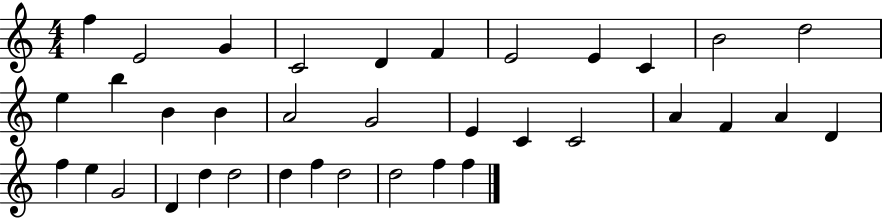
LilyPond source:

{
  \clef treble
  \numericTimeSignature
  \time 4/4
  \key c \major
  f''4 e'2 g'4 | c'2 d'4 f'4 | e'2 e'4 c'4 | b'2 d''2 | \break e''4 b''4 b'4 b'4 | a'2 g'2 | e'4 c'4 c'2 | a'4 f'4 a'4 d'4 | \break f''4 e''4 g'2 | d'4 d''4 d''2 | d''4 f''4 d''2 | d''2 f''4 f''4 | \break \bar "|."
}